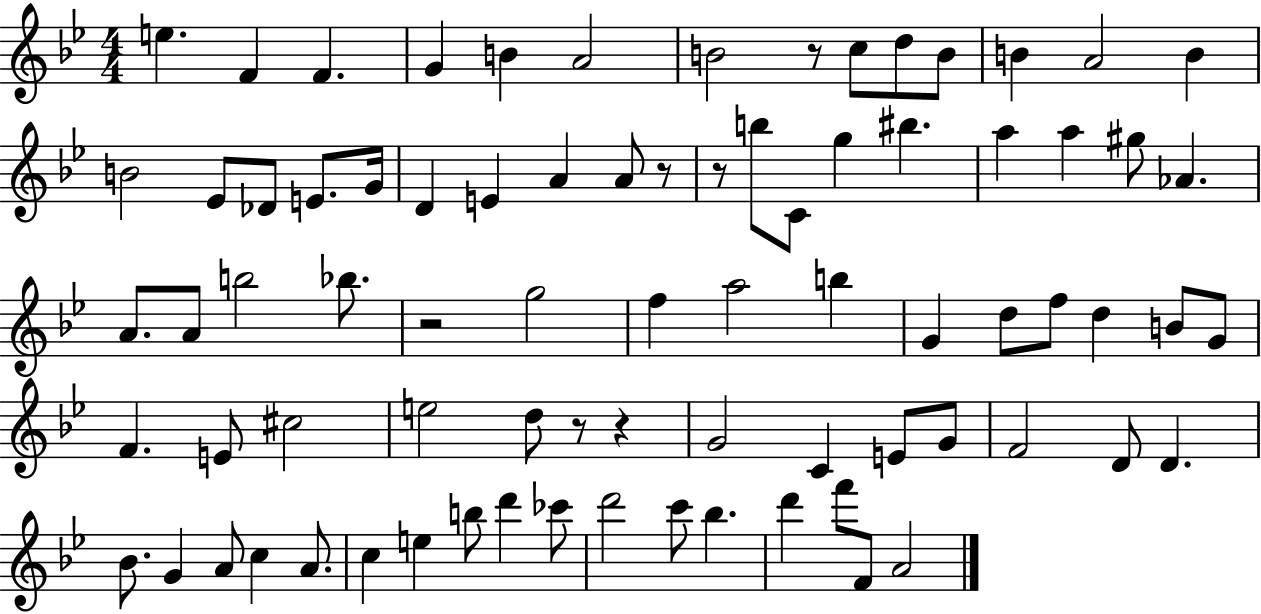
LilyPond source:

{
  \clef treble
  \numericTimeSignature
  \time 4/4
  \key bes \major
  e''4. f'4 f'4. | g'4 b'4 a'2 | b'2 r8 c''8 d''8 b'8 | b'4 a'2 b'4 | \break b'2 ees'8 des'8 e'8. g'16 | d'4 e'4 a'4 a'8 r8 | r8 b''8 c'8 g''4 bis''4. | a''4 a''4 gis''8 aes'4. | \break a'8. a'8 b''2 bes''8. | r2 g''2 | f''4 a''2 b''4 | g'4 d''8 f''8 d''4 b'8 g'8 | \break f'4. e'8 cis''2 | e''2 d''8 r8 r4 | g'2 c'4 e'8 g'8 | f'2 d'8 d'4. | \break bes'8. g'4 a'8 c''4 a'8. | c''4 e''4 b''8 d'''4 ces'''8 | d'''2 c'''8 bes''4. | d'''4 f'''8 f'8 a'2 | \break \bar "|."
}